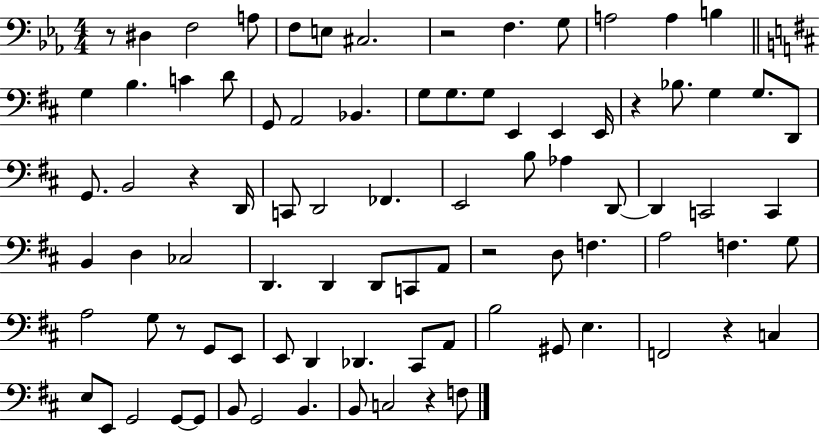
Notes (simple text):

R/e D#3/q F3/h A3/e F3/e E3/e C#3/h. R/h F3/q. G3/e A3/h A3/q B3/q G3/q B3/q. C4/q D4/e G2/e A2/h Bb2/q. G3/e G3/e. G3/e E2/q E2/q E2/s R/q Bb3/e. G3/q G3/e. D2/e G2/e. B2/h R/q D2/s C2/e D2/h Fb2/q. E2/h B3/e Ab3/q D2/e D2/q C2/h C2/q B2/q D3/q Cb3/h D2/q. D2/q D2/e C2/e A2/e R/h D3/e F3/q. A3/h F3/q. G3/e A3/h G3/e R/e G2/e E2/e E2/e D2/q Db2/q. C#2/e A2/e B3/h G#2/e E3/q. F2/h R/q C3/q E3/e E2/e G2/h G2/e G2/e B2/e G2/h B2/q. B2/e C3/h R/q F3/e